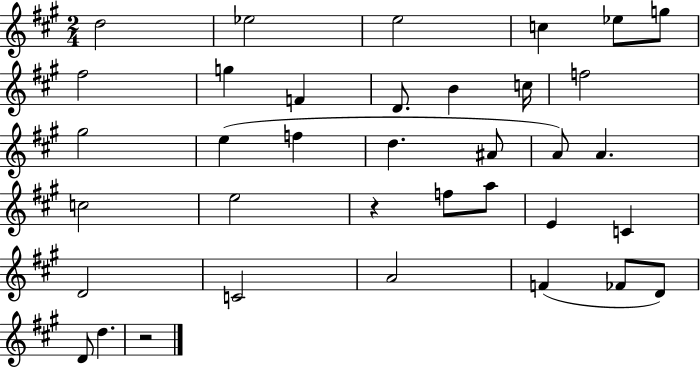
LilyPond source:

{
  \clef treble
  \numericTimeSignature
  \time 2/4
  \key a \major
  d''2 | ees''2 | e''2 | c''4 ees''8 g''8 | \break fis''2 | g''4 f'4 | d'8. b'4 c''16 | f''2 | \break gis''2 | e''4( f''4 | d''4. ais'8 | a'8) a'4. | \break c''2 | e''2 | r4 f''8 a''8 | e'4 c'4 | \break d'2 | c'2 | a'2 | f'4( fes'8 d'8) | \break d'8 d''4. | r2 | \bar "|."
}